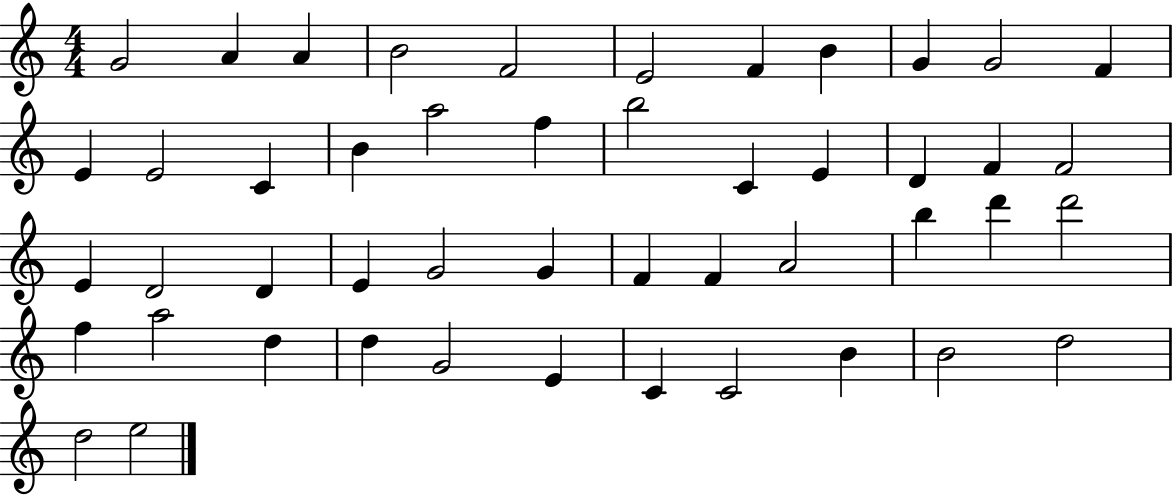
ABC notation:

X:1
T:
M:4/4
L:1/8
K:C
G4 A2 A2 | B4 F4 | E4 F2 B2 | G2 G4 F2 |
E2 E4 C2 | B2 a4 f2 | b4 C2 E2 | D2 F2 F4 |
E2 D4 D2 | E2 G4 G2 | F2 F2 A4 | b2 d'2 d'4 |
f2 a4 d2 | d2 G4 E2 | C2 C4 B2 | B4 d4 |
d4 e4 |]